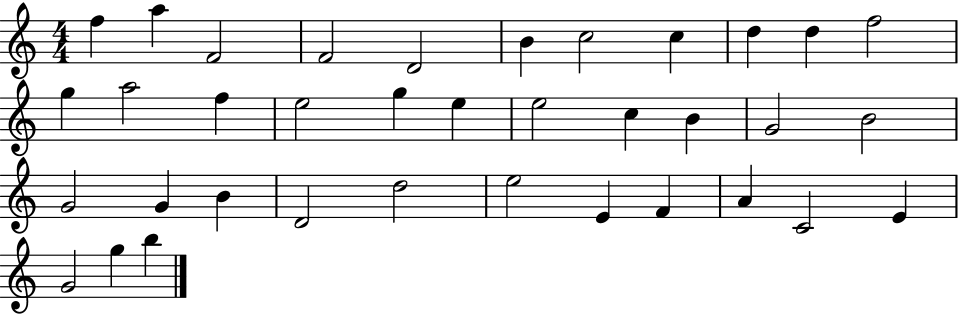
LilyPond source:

{
  \clef treble
  \numericTimeSignature
  \time 4/4
  \key c \major
  f''4 a''4 f'2 | f'2 d'2 | b'4 c''2 c''4 | d''4 d''4 f''2 | \break g''4 a''2 f''4 | e''2 g''4 e''4 | e''2 c''4 b'4 | g'2 b'2 | \break g'2 g'4 b'4 | d'2 d''2 | e''2 e'4 f'4 | a'4 c'2 e'4 | \break g'2 g''4 b''4 | \bar "|."
}